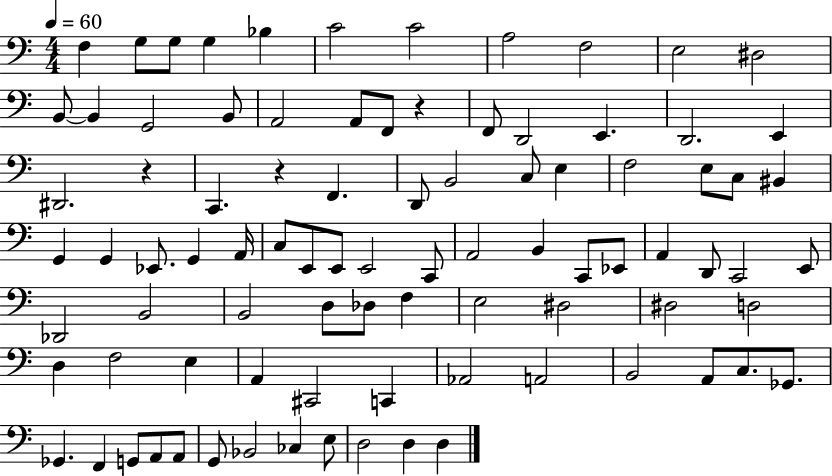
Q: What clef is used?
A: bass